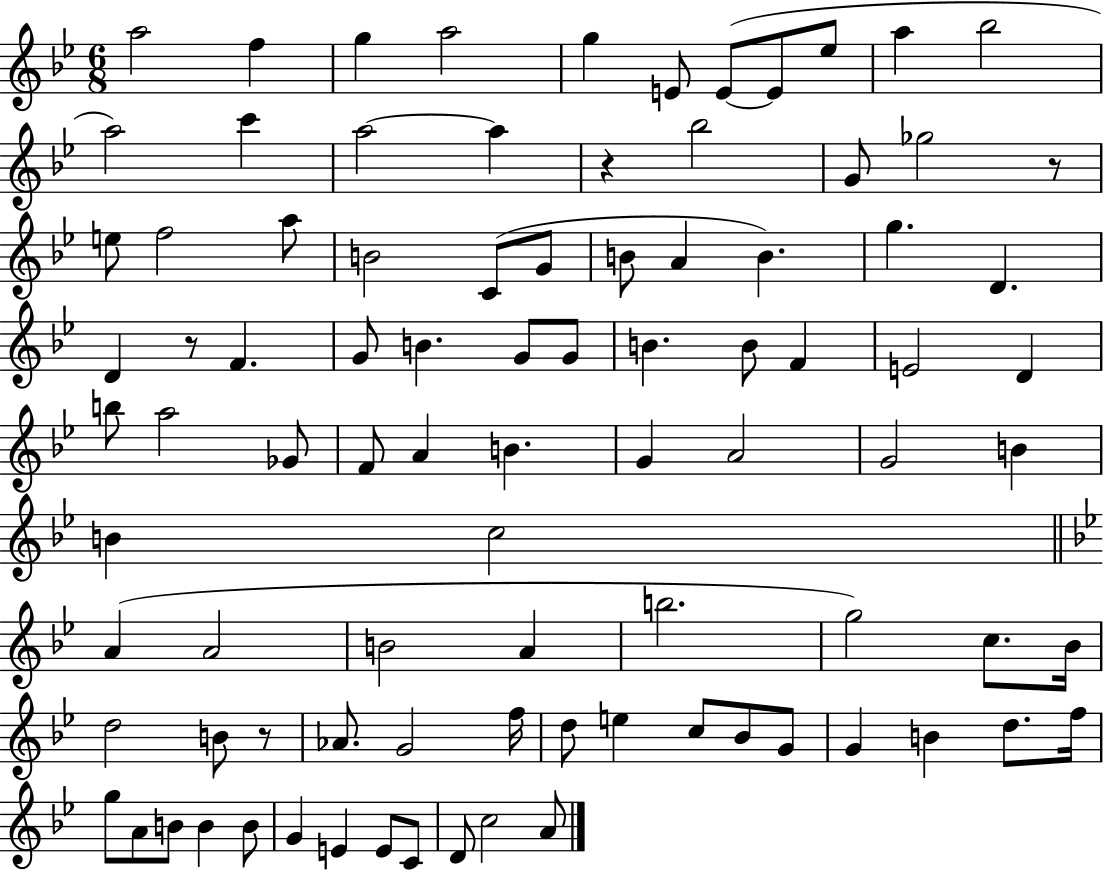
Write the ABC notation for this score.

X:1
T:
M:6/8
L:1/8
K:Bb
a4 f2 | g2 a4 | g2 =E (=E- =E _e | a2 b4 |
a4) c'2 | a4- a2 | z2 b4 | G _g4 z |
=e f4 a | =B4 (C G | =B A2 =B3) | g3 D3 |
D2 z F3 | G =B3 G G | =B3 =B F2 | =E4 D2 |
=b a4 _G | F A2 =B3 | G2 A4 | G4 =B2 |
=B2 c4 ||
K:Gm
(A2 A4 | =B4 A2 | =b6 | g4) c3/2 B/2 |
d4 =B z | _A3/2 G4 f/2 | d =e2 c B G | G2 =B2 d3/2 f/2 |
g A =B =B2 =B | G2 =E2 =E C | D c4 A |]